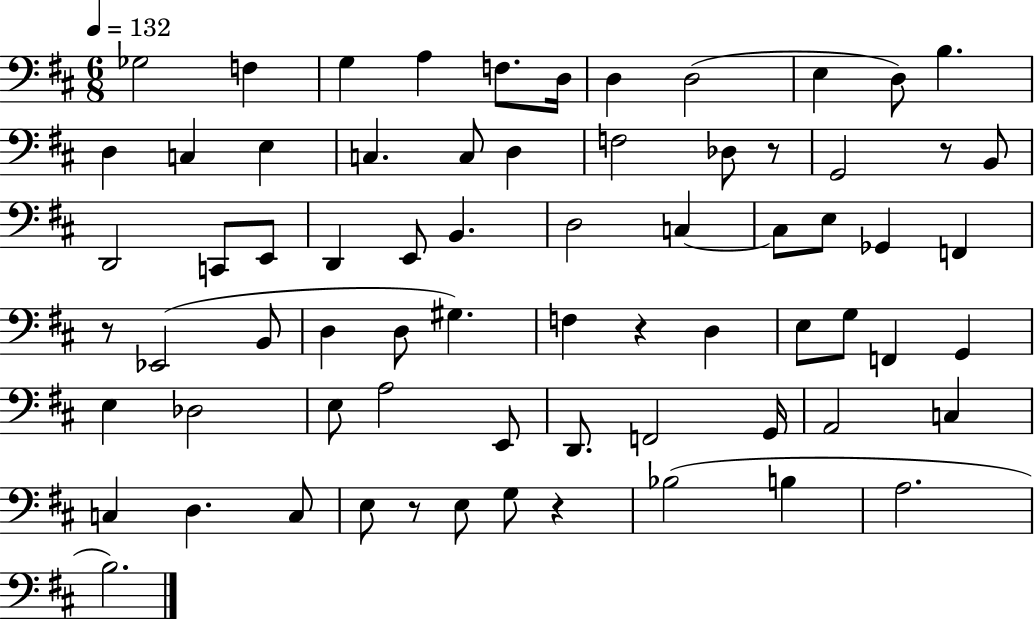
X:1
T:
M:6/8
L:1/8
Q:1/4=132
K:D clef=bass
_G,4 =F,2 | G,2 A,2 =F,3/2 D,/2 | D,2 (D,4 | E,2 D,) B,3 |
D,2 =C,2 E,2 | =C,3 =C, D,2 | =F,4 _D, z | G,,4 z B,, |
D,,4 =C,, E,, | D,,2 E,, B,,3 | D,4 =C,2- | =C, E, _G,,2 =F,,2 |
z (_E,,4 B,, | D,2 D, ^G,3) | =F,2 z2 D,2 | E, G, =F,,2 G,,2 |
E,2 _D,4 | E, A,4 E,, | D,,3/2 =F,,4 G,,/2 | A,,4 =C,2 |
=C,2 D,3 =C, | E, z E, G, z2 | (_B,4 =B,2 | A,6 |
B,6) |]